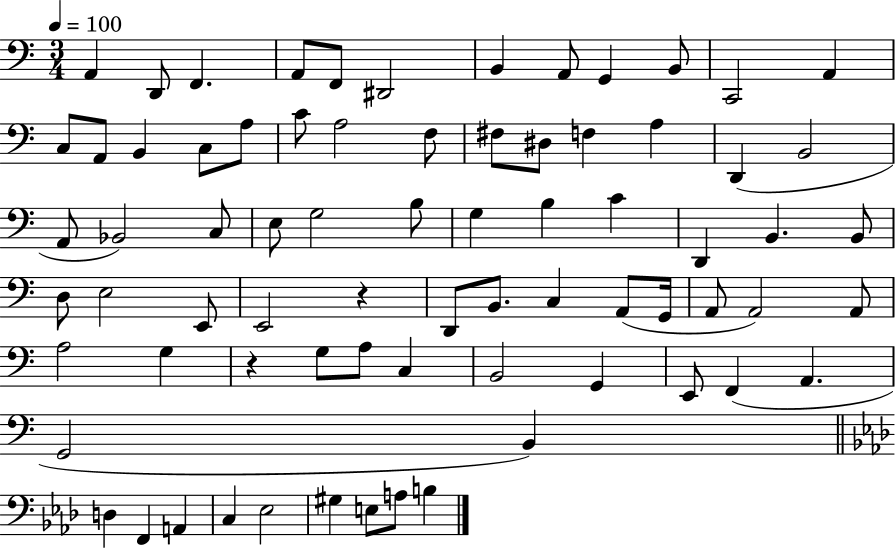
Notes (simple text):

A2/q D2/e F2/q. A2/e F2/e D#2/h B2/q A2/e G2/q B2/e C2/h A2/q C3/e A2/e B2/q C3/e A3/e C4/e A3/h F3/e F#3/e D#3/e F3/q A3/q D2/q B2/h A2/e Bb2/h C3/e E3/e G3/h B3/e G3/q B3/q C4/q D2/q B2/q. B2/e D3/e E3/h E2/e E2/h R/q D2/e B2/e. C3/q A2/e G2/s A2/e A2/h A2/e A3/h G3/q R/q G3/e A3/e C3/q B2/h G2/q E2/e F2/q A2/q. G2/h B2/q D3/q F2/q A2/q C3/q Eb3/h G#3/q E3/e A3/e B3/q